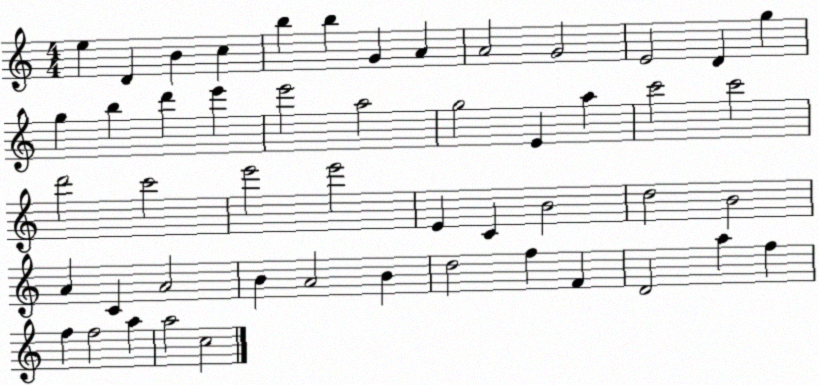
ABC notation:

X:1
T:
M:4/4
L:1/8
K:C
e2 D2 B2 c2 | b2 b2 G2 A2 | A4 G4 | E4 D2 g2 |
g2 b2 d'2 e'2 | e'4 a4 | g4 E2 a2 | c'4 c'4 |
d'4 c'4 | e'4 e'4 | E2 C2 B4 | d4 B4 |
A2 C2 A4 | B2 A4 B2 | d4 f2 F2 | D4 a2 f2 |
f2 f4 a2 | a4 c4 |]